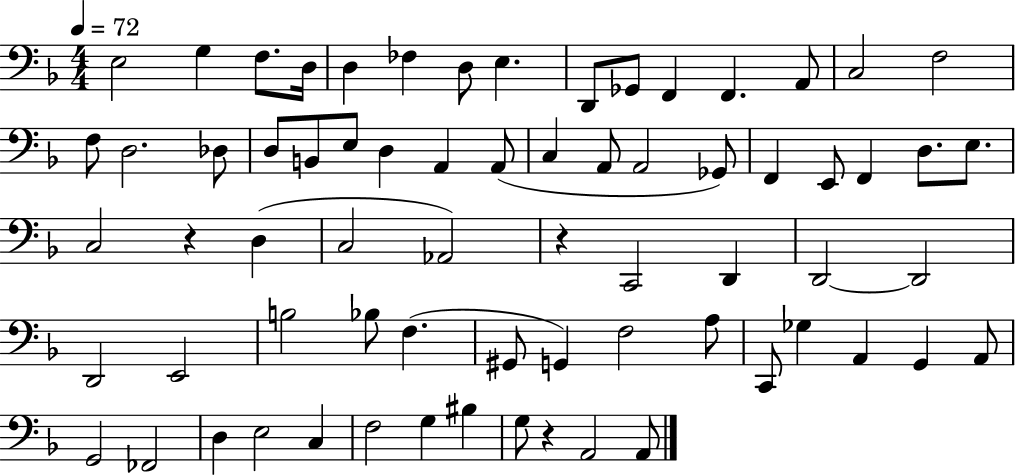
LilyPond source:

{
  \clef bass
  \numericTimeSignature
  \time 4/4
  \key f \major
  \tempo 4 = 72
  e2 g4 f8. d16 | d4 fes4 d8 e4. | d,8 ges,8 f,4 f,4. a,8 | c2 f2 | \break f8 d2. des8 | d8 b,8 e8 d4 a,4 a,8( | c4 a,8 a,2 ges,8) | f,4 e,8 f,4 d8. e8. | \break c2 r4 d4( | c2 aes,2) | r4 c,2 d,4 | d,2~ d,2 | \break d,2 e,2 | b2 bes8 f4.( | gis,8 g,4) f2 a8 | c,8 ges4 a,4 g,4 a,8 | \break g,2 fes,2 | d4 e2 c4 | f2 g4 bis4 | g8 r4 a,2 a,8 | \break \bar "|."
}